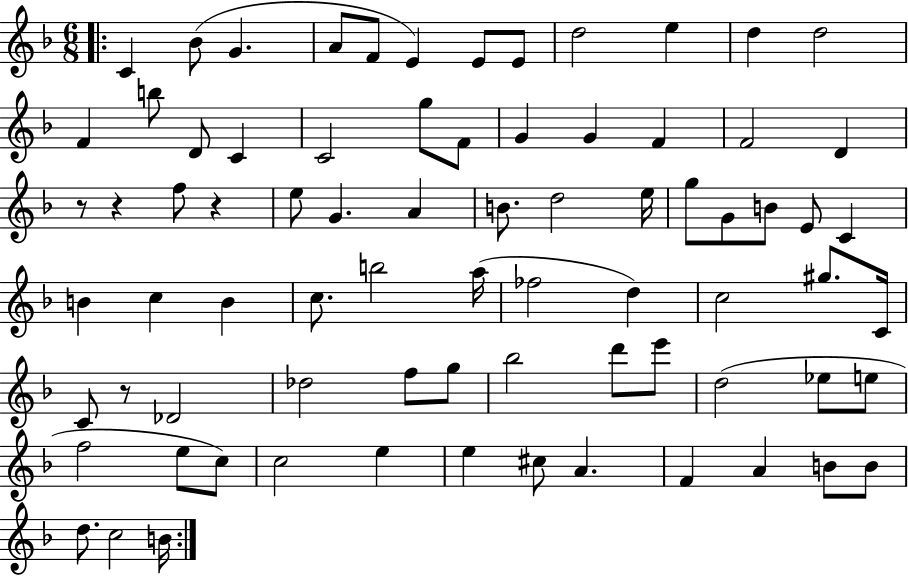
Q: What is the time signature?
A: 6/8